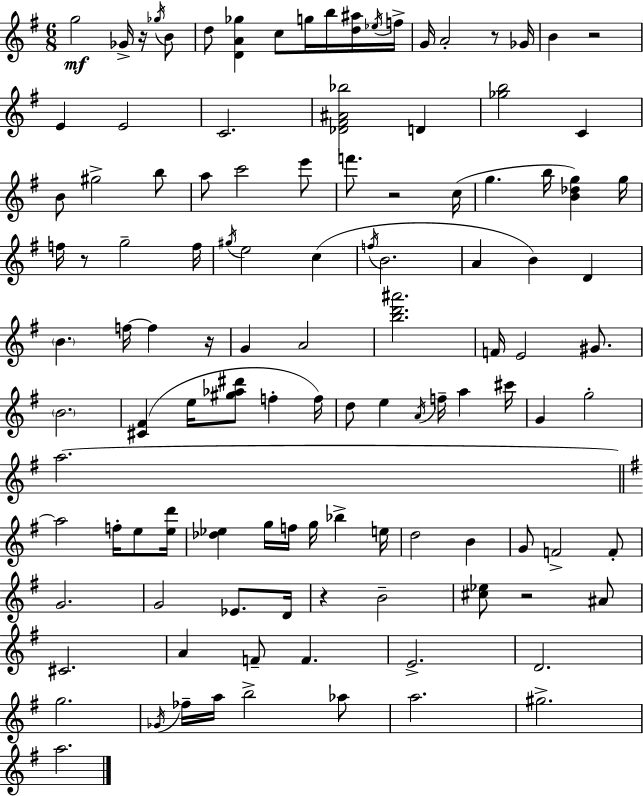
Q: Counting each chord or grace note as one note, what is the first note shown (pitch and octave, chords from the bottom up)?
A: G5